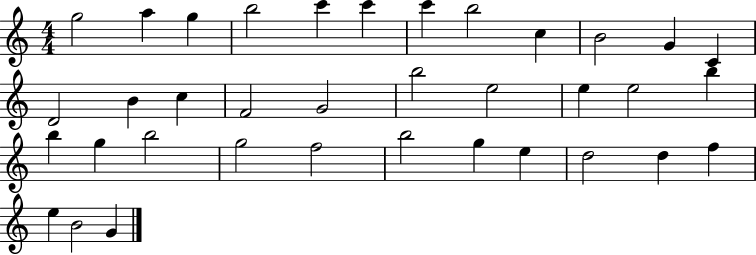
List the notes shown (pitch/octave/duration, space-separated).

G5/h A5/q G5/q B5/h C6/q C6/q C6/q B5/h C5/q B4/h G4/q C4/q D4/h B4/q C5/q F4/h G4/h B5/h E5/h E5/q E5/h B5/q B5/q G5/q B5/h G5/h F5/h B5/h G5/q E5/q D5/h D5/q F5/q E5/q B4/h G4/q